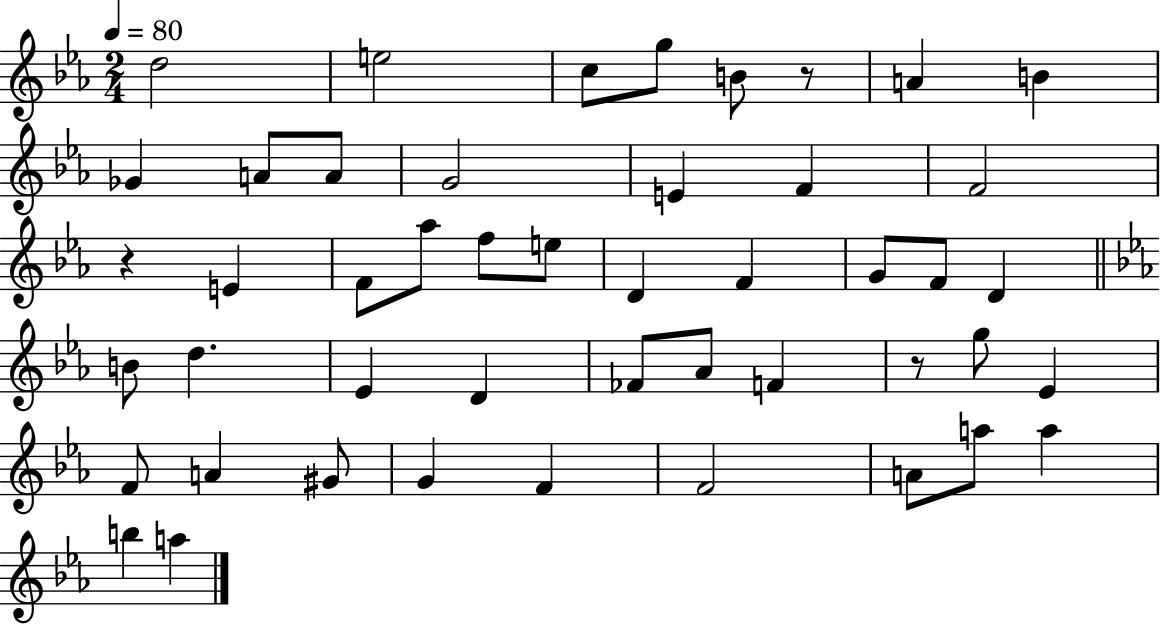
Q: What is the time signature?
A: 2/4